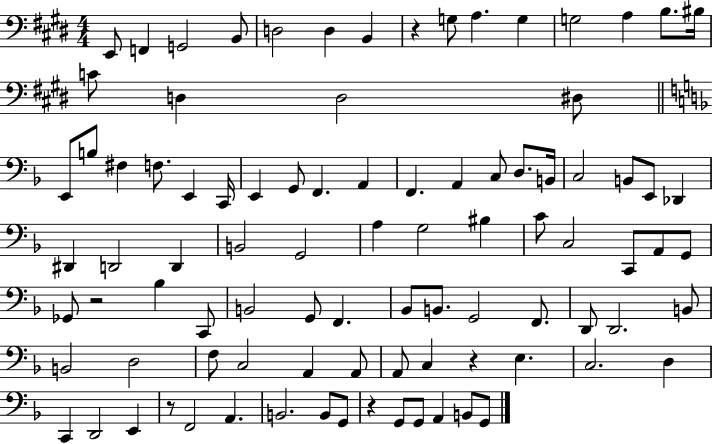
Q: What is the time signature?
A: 4/4